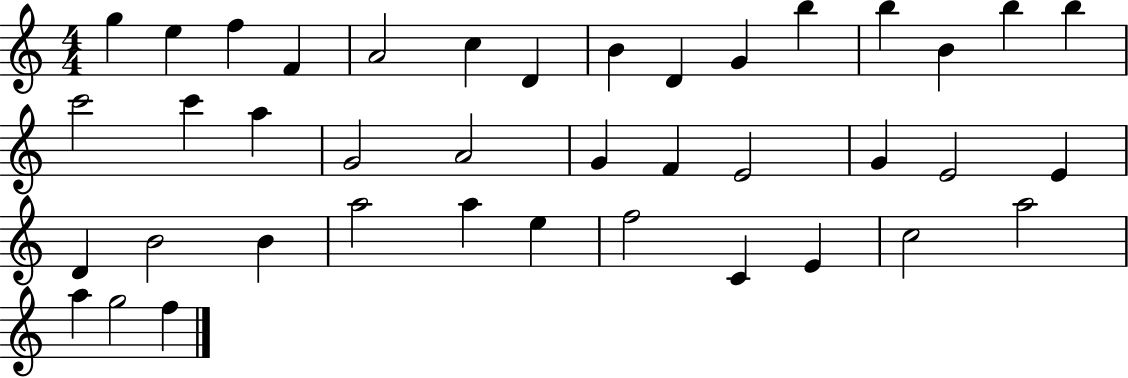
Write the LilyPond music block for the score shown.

{
  \clef treble
  \numericTimeSignature
  \time 4/4
  \key c \major
  g''4 e''4 f''4 f'4 | a'2 c''4 d'4 | b'4 d'4 g'4 b''4 | b''4 b'4 b''4 b''4 | \break c'''2 c'''4 a''4 | g'2 a'2 | g'4 f'4 e'2 | g'4 e'2 e'4 | \break d'4 b'2 b'4 | a''2 a''4 e''4 | f''2 c'4 e'4 | c''2 a''2 | \break a''4 g''2 f''4 | \bar "|."
}